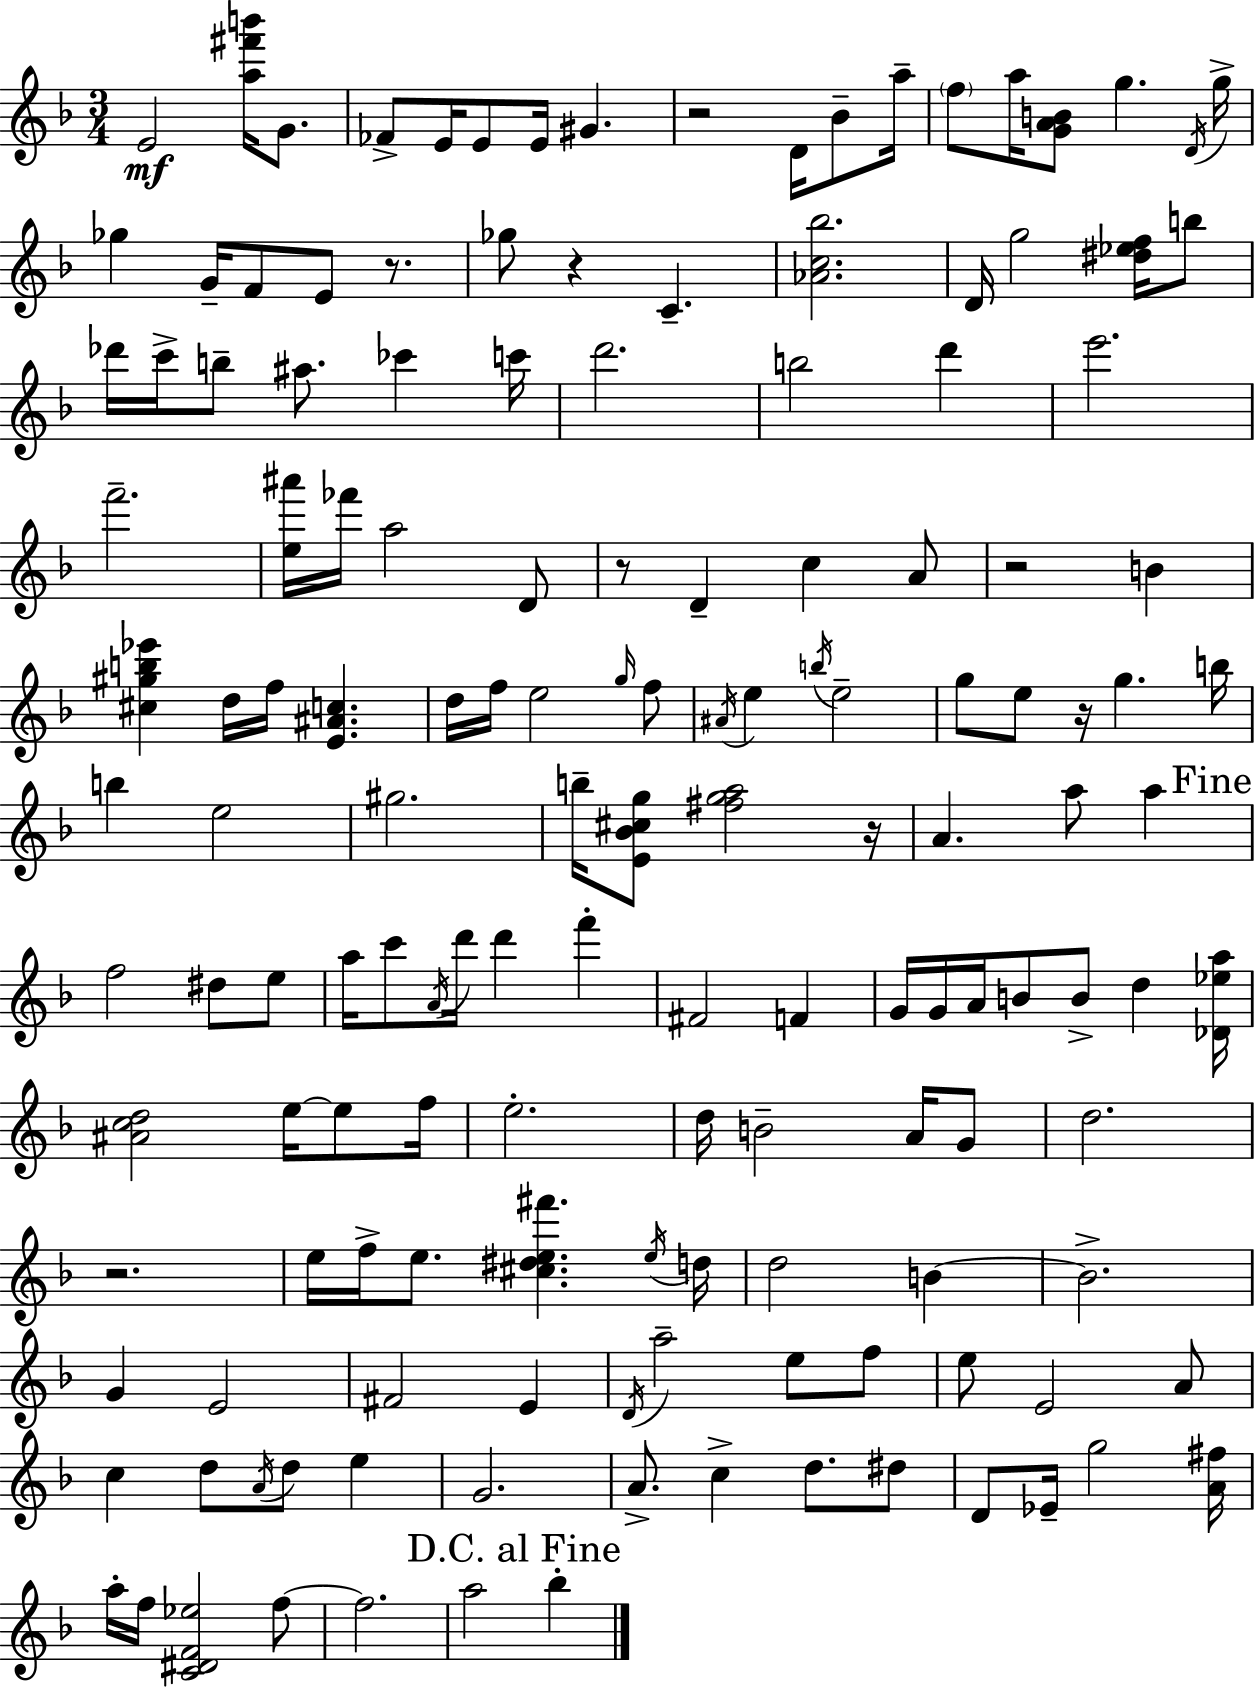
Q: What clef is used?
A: treble